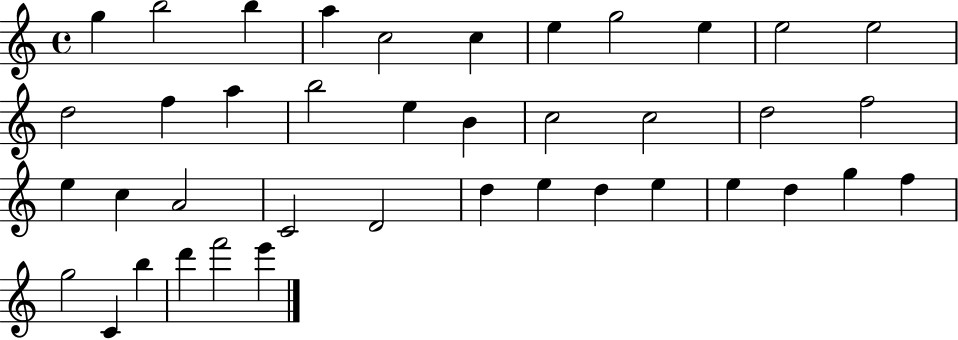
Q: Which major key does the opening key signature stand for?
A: C major